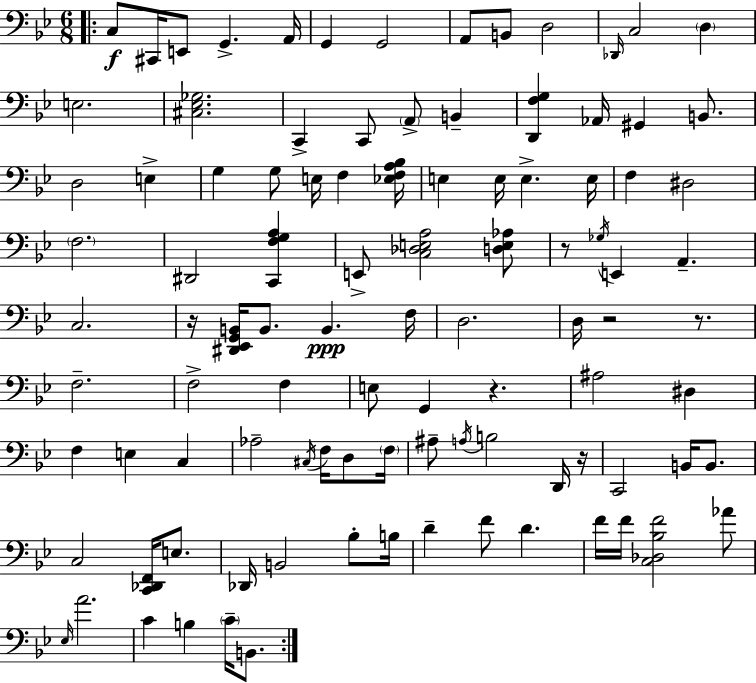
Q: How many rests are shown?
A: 6